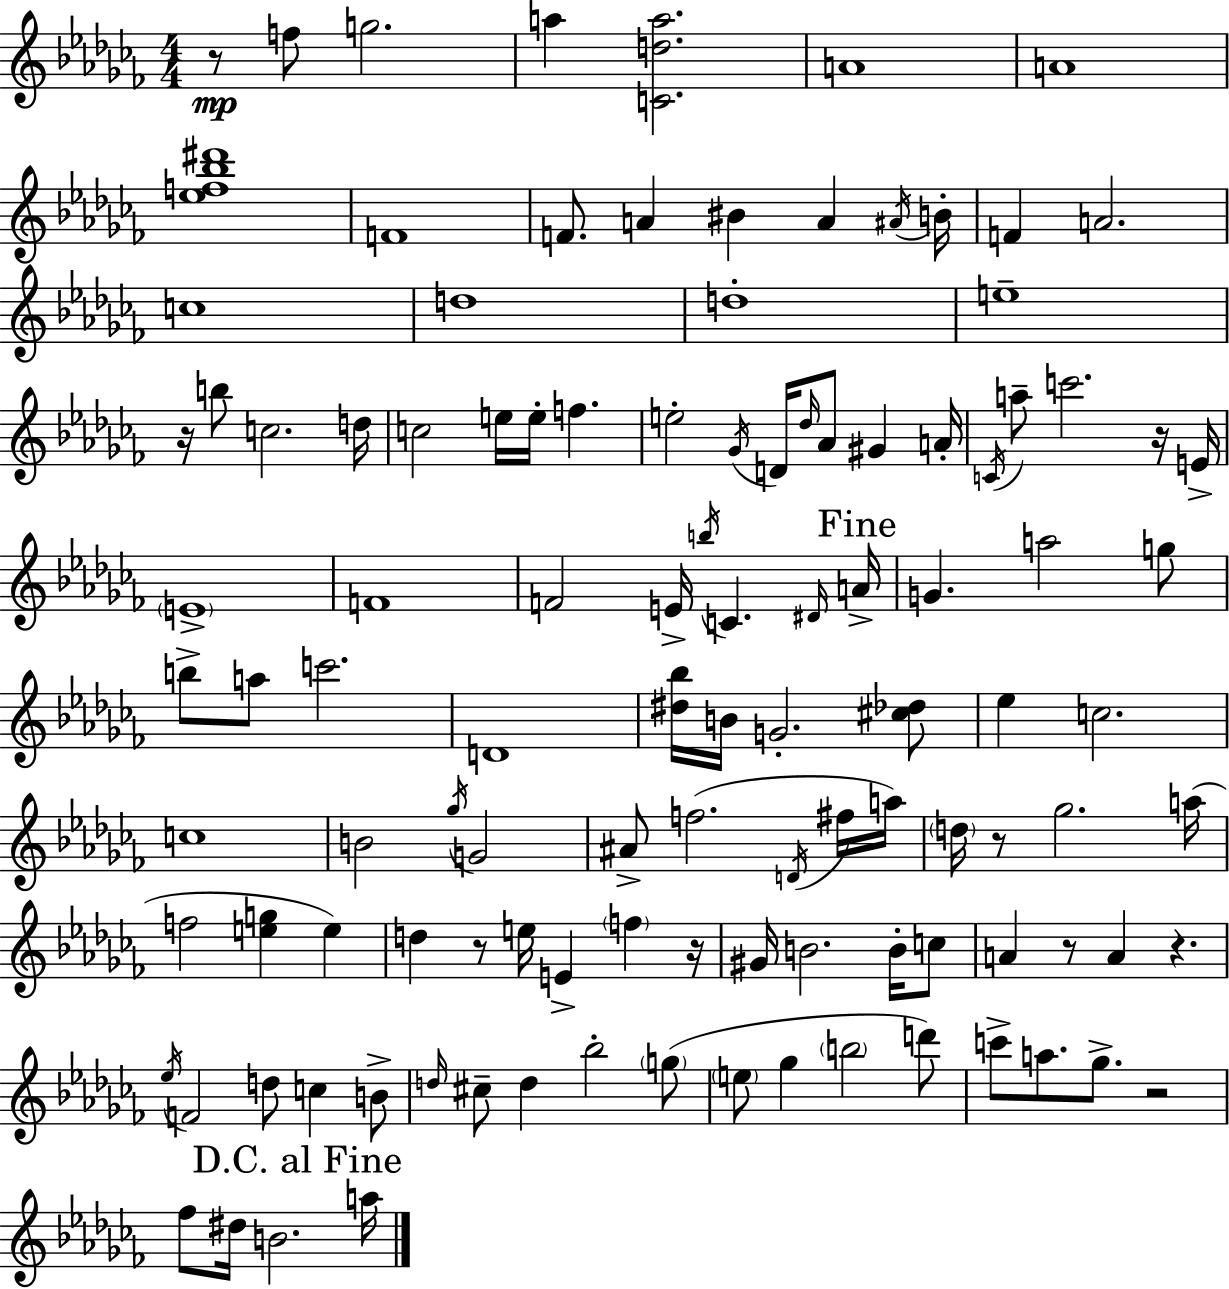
{
  \clef treble
  \numericTimeSignature
  \time 4/4
  \key aes \minor
  r8\mp f''8 g''2. | a''4 <c' d'' a''>2. | a'1 | a'1 | \break <ees'' f'' bes'' dis'''>1 | f'1 | f'8. a'4 bis'4 a'4 \acciaccatura { ais'16 } b'16-. | f'4 a'2. | \break c''1 | d''1 | d''1-. | e''1-- | \break r16 b''8 c''2. d''16 | c''2 e''16 e''16-. f''4. | e''2-. \acciaccatura { ges'16 } d'16 \grace { des''16 } aes'8 gis'4 a'16-. | \acciaccatura { c'16 } a''8-- c'''2. r16 e'16-> | \break \parenthesize e'1-> | f'1 | f'2 e'16-> \acciaccatura { b''16 } c'4. \grace { dis'16 } a'16-> | \once \override Score.RehearsalMark.break-visibility = #begin-of-line-invisible \once \override Score.RehearsalMark.self-alignment-X = #RIGHT \mark "Fine" g'4. a''2 g''8 | \break b''8-> a''8 c'''2. | d'1 | <dis'' bes''>16 b'16 g'2.-. <cis'' des''>8 | ees''4 c''2. | \break c''1 | b'2 \acciaccatura { ges''16 } g'2 | ais'8-> f''2.( \acciaccatura { d'16 } fis''16 a''16) | \parenthesize d''16 r8 ges''2. a''16( | \break f''2 <e'' g''>4 e''4) | d''4 r8 e''16 e'4-> \parenthesize f''4 r16 | gis'16 b'2. b'16-. c''8 | a'4 r8 a'4 r4. | \break \acciaccatura { ees''16 } f'2 d''8 c''4 b'8-> | \grace { d''16 } cis''8-- d''4 bes''2-. \parenthesize g''8( | \parenthesize e''8 ges''4 \parenthesize b''2 d'''8) | c'''8-> a''8. ges''8.-> r2 | \break fes''8 dis''16 b'2. a''16 | \once \override Score.RehearsalMark.break-visibility = #begin-of-line-invisible \once \override Score.RehearsalMark.self-alignment-X = #RIGHT \mark "D.C. al Fine" \bar "|."
}